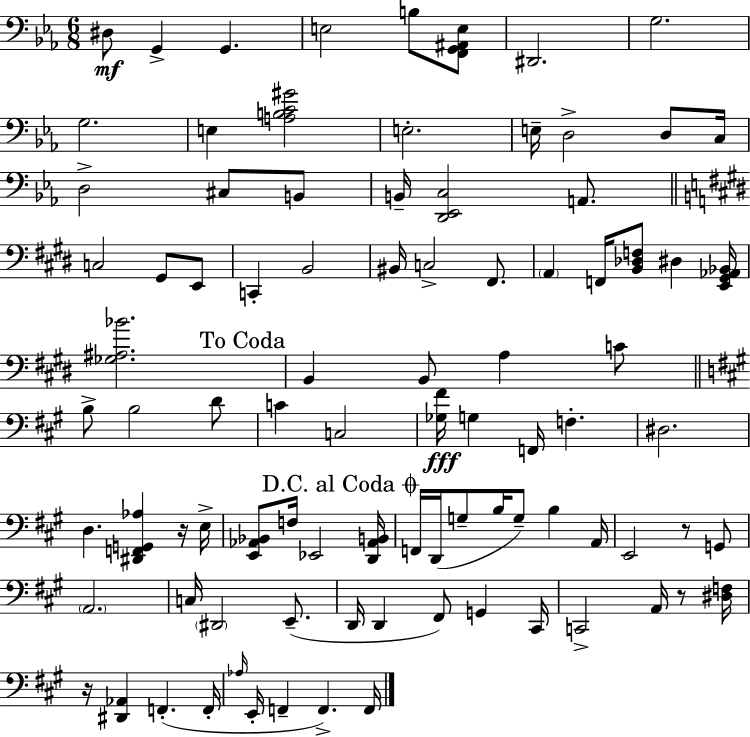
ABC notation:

X:1
T:
M:6/8
L:1/8
K:Eb clef=bass
!mf!^D, !accent!G,,2 G,,3 | =E,4 =B, [F,,G,,^A,,=E,] | ^D,,6 | G,6 |
G,6 | =E,2 [=A,=B,C^G]4 | .=E,6 | !tenuto!=E,/2 !accent!D,4 D, C,/2 |
!accent!D,4 ^C, =B,, | !tenuto!=B,,/2 [D,,E,,C,]4 =A,,3/2 ||
K:E clef=bass
=C,4 G,, E,, | .=C,,2 B,,4 | ^B,,/2 !accent!=C,4 F,,3/2 | A,,2 =F,,/2 [B,,_D,=F,] ^D,2 [E,,G,,_A,,_B,,]/2 |
[_G,^A,_B]6 "^To Coda"| B,,2 B,, A,2 =C ||
K:A clef=bass
!accent!B, B,4 D | =C2 =C,4 | !fff![_G,F]/2 =G,2 =F,,/2 .=F,3 | ^D,6 |
D,3 [^D,,=F,,=G,,_A,]2 z/2 !accent!E,/2 | [E,,_A,,_B,,] =F,/2 _E,,4 [D,,_A,,=B,,]/2 "^D.C. al Coda"| !coda!=F,,/2 (D,,/2 !tenuto!=G, B,/2 !tenuto!=G,) B,2 A,,/2 | E,,4 z =G,, |
A,,6 | =C,/2 ^D,,4 (!tenuto!E,,3/2 | D,,/2 D,,2 F,,) =G,,2 C,,/2 | !accent!=C,,4 A,,/2 z [^D,=F,]/2 |
z/2 [^D,,_A,,]2 (.=F,,3 .=F,,/2 | {_A,/2} .E,,/2 !tenuto!=F,,2 !accent!=F,,3) =F,,/2 |]